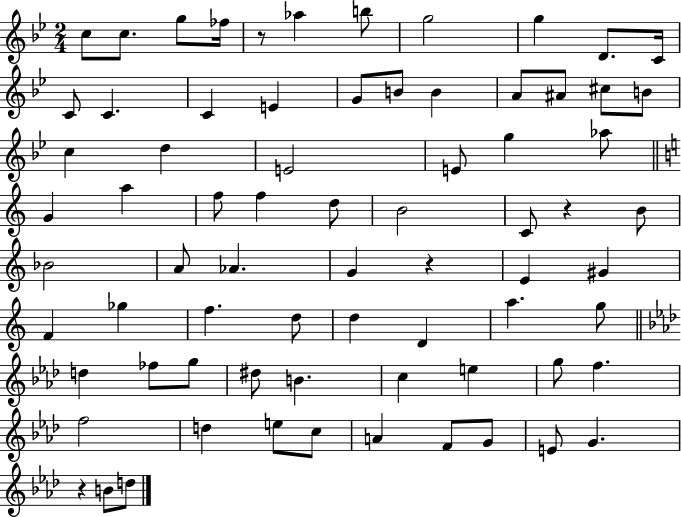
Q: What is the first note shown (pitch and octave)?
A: C5